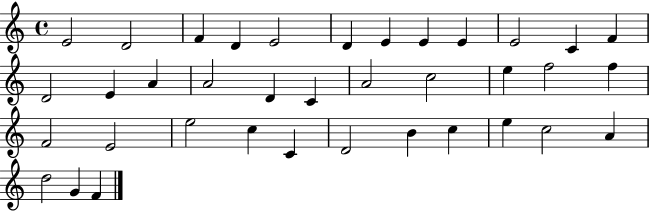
{
  \clef treble
  \time 4/4
  \defaultTimeSignature
  \key c \major
  e'2 d'2 | f'4 d'4 e'2 | d'4 e'4 e'4 e'4 | e'2 c'4 f'4 | \break d'2 e'4 a'4 | a'2 d'4 c'4 | a'2 c''2 | e''4 f''2 f''4 | \break f'2 e'2 | e''2 c''4 c'4 | d'2 b'4 c''4 | e''4 c''2 a'4 | \break d''2 g'4 f'4 | \bar "|."
}